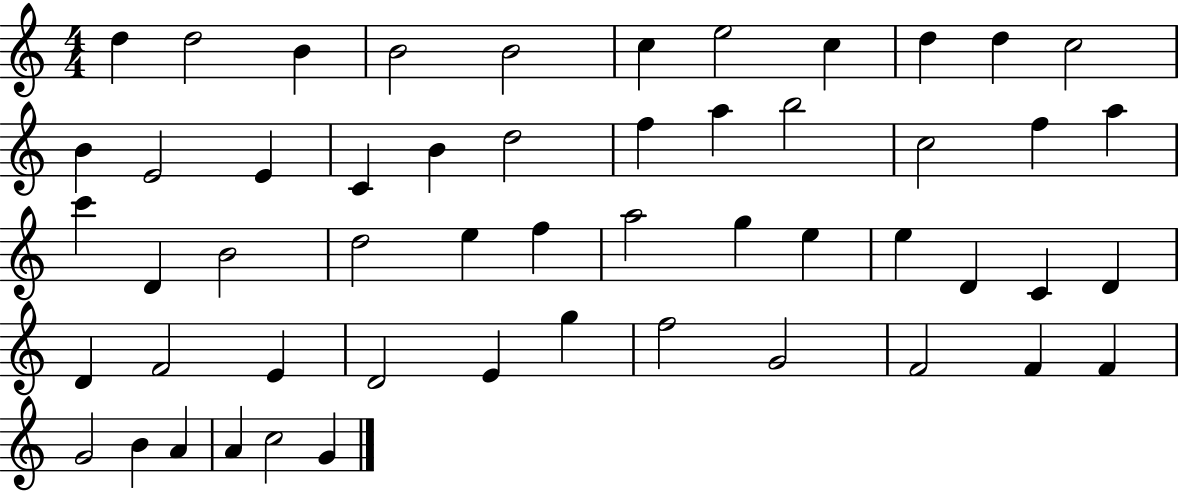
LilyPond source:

{
  \clef treble
  \numericTimeSignature
  \time 4/4
  \key c \major
  d''4 d''2 b'4 | b'2 b'2 | c''4 e''2 c''4 | d''4 d''4 c''2 | \break b'4 e'2 e'4 | c'4 b'4 d''2 | f''4 a''4 b''2 | c''2 f''4 a''4 | \break c'''4 d'4 b'2 | d''2 e''4 f''4 | a''2 g''4 e''4 | e''4 d'4 c'4 d'4 | \break d'4 f'2 e'4 | d'2 e'4 g''4 | f''2 g'2 | f'2 f'4 f'4 | \break g'2 b'4 a'4 | a'4 c''2 g'4 | \bar "|."
}